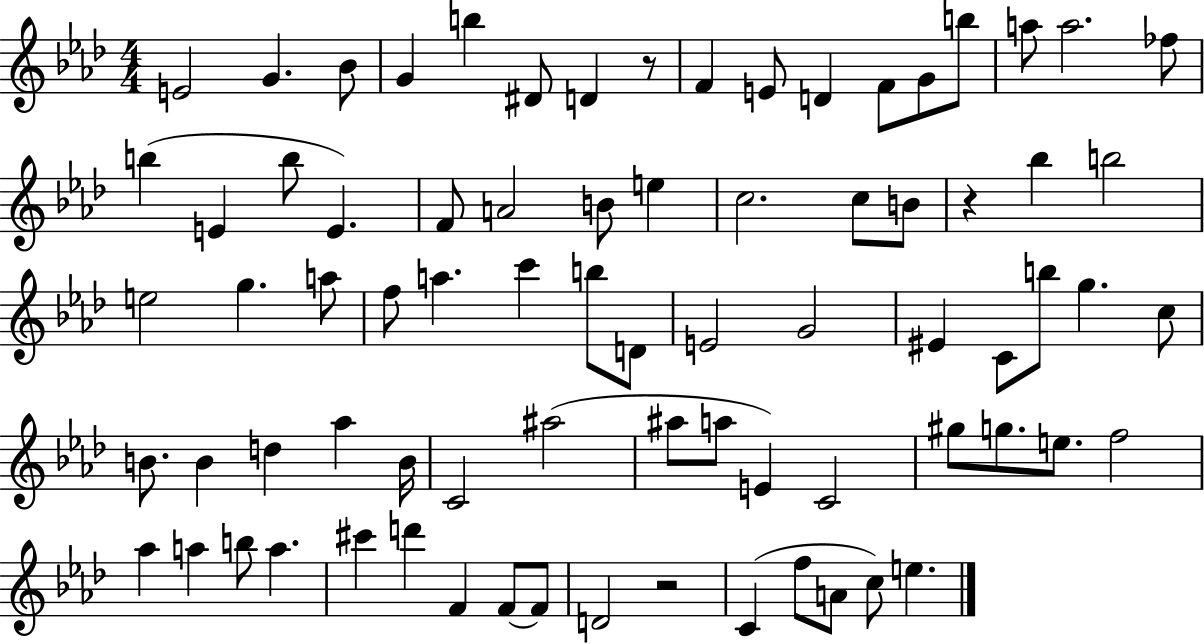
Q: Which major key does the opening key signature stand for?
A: Ab major